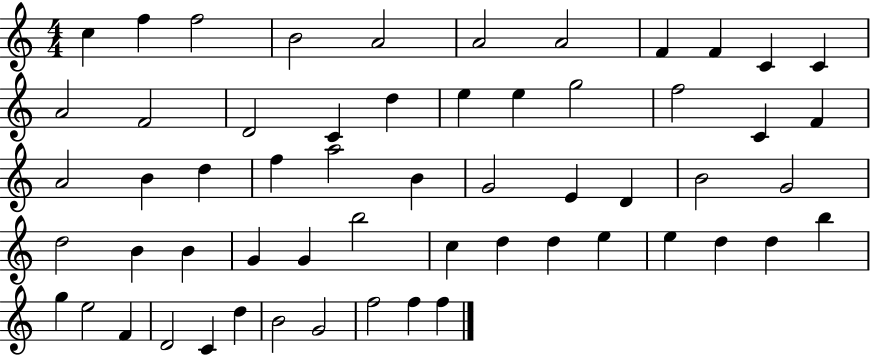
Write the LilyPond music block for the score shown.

{
  \clef treble
  \numericTimeSignature
  \time 4/4
  \key c \major
  c''4 f''4 f''2 | b'2 a'2 | a'2 a'2 | f'4 f'4 c'4 c'4 | \break a'2 f'2 | d'2 c'4 d''4 | e''4 e''4 g''2 | f''2 c'4 f'4 | \break a'2 b'4 d''4 | f''4 a''2 b'4 | g'2 e'4 d'4 | b'2 g'2 | \break d''2 b'4 b'4 | g'4 g'4 b''2 | c''4 d''4 d''4 e''4 | e''4 d''4 d''4 b''4 | \break g''4 e''2 f'4 | d'2 c'4 d''4 | b'2 g'2 | f''2 f''4 f''4 | \break \bar "|."
}